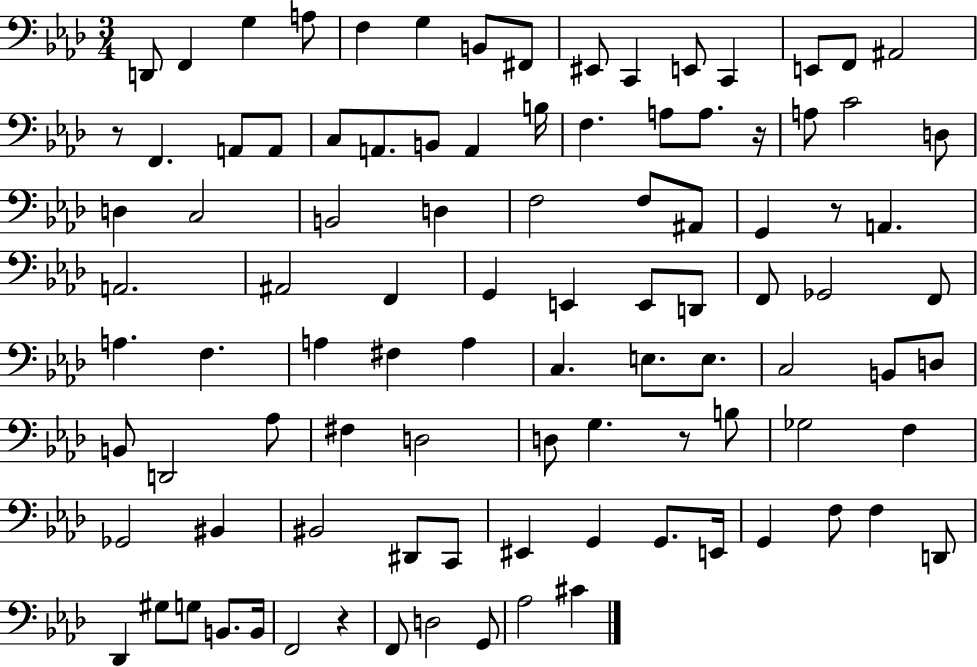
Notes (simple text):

D2/e F2/q G3/q A3/e F3/q G3/q B2/e F#2/e E#2/e C2/q E2/e C2/q E2/e F2/e A#2/h R/e F2/q. A2/e A2/e C3/e A2/e. B2/e A2/q B3/s F3/q. A3/e A3/e. R/s A3/e C4/h D3/e D3/q C3/h B2/h D3/q F3/h F3/e A#2/e G2/q R/e A2/q. A2/h. A#2/h F2/q G2/q E2/q E2/e D2/e F2/e Gb2/h F2/e A3/q. F3/q. A3/q F#3/q A3/q C3/q. E3/e. E3/e. C3/h B2/e D3/e B2/e D2/h Ab3/e F#3/q D3/h D3/e G3/q. R/e B3/e Gb3/h F3/q Gb2/h B#2/q B#2/h D#2/e C2/e E#2/q G2/q G2/e. E2/s G2/q F3/e F3/q D2/e Db2/q G#3/e G3/e B2/e. B2/s F2/h R/q F2/e D3/h G2/e Ab3/h C#4/q